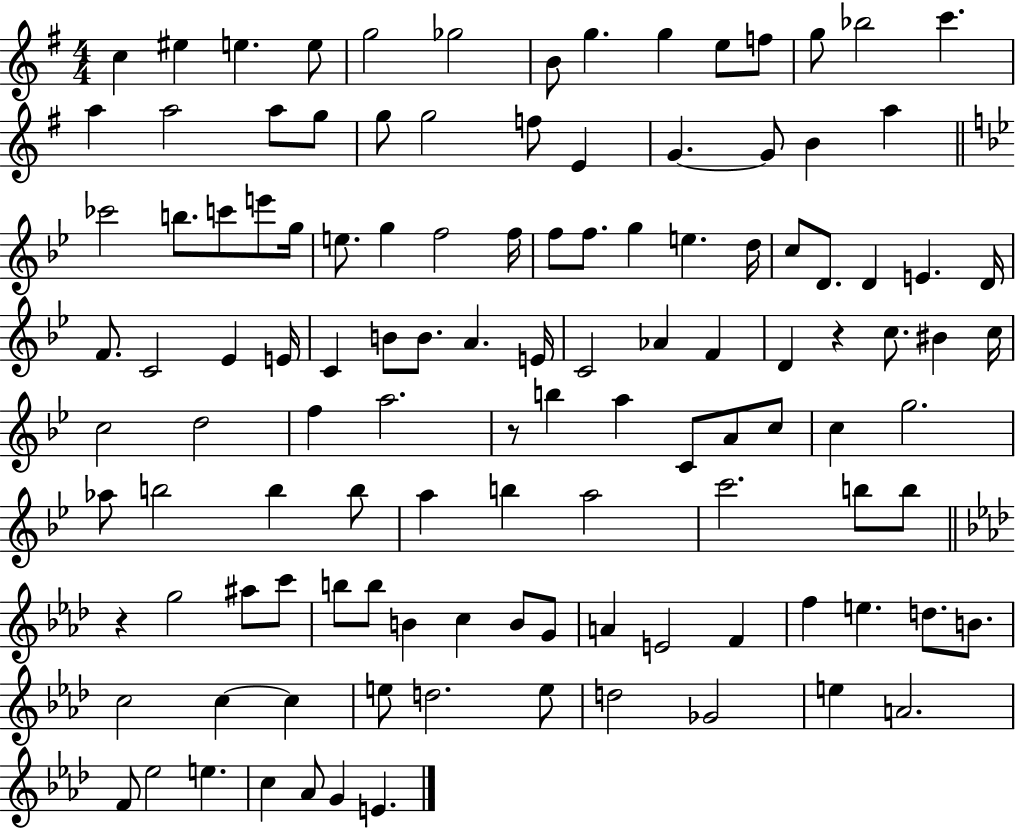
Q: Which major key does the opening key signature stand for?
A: G major